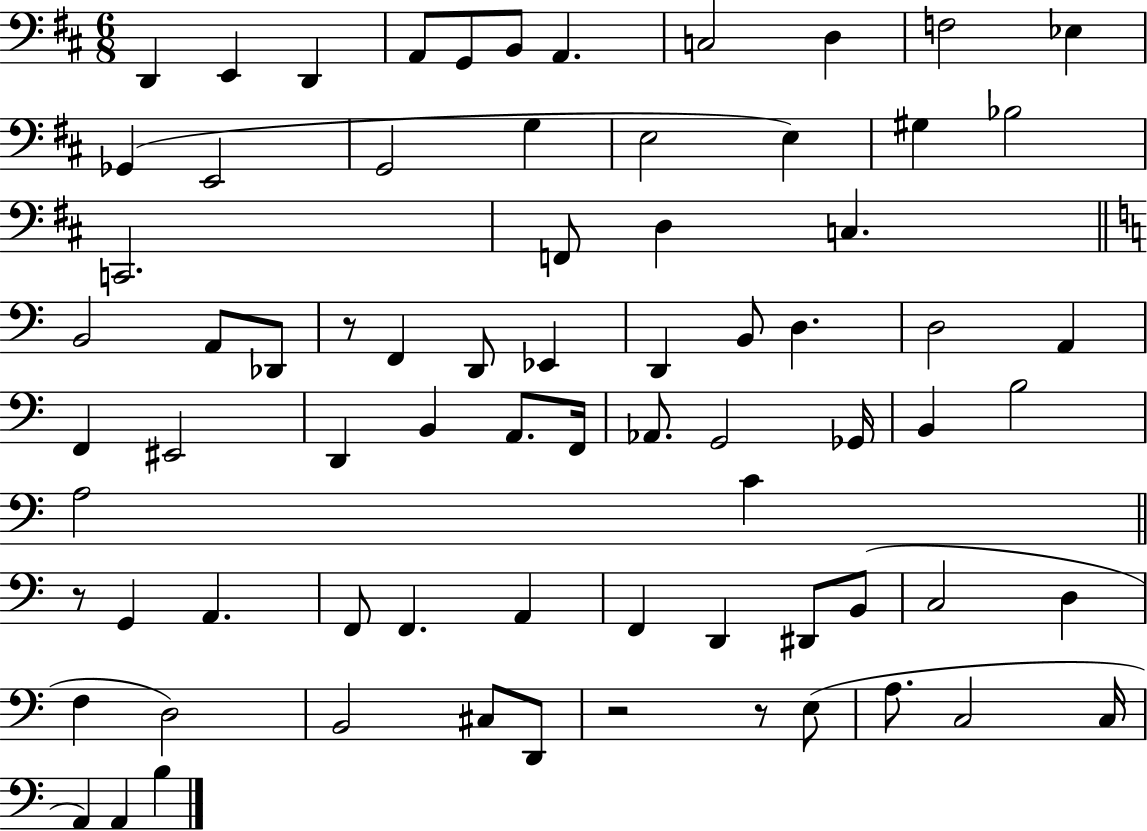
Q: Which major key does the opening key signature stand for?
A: D major